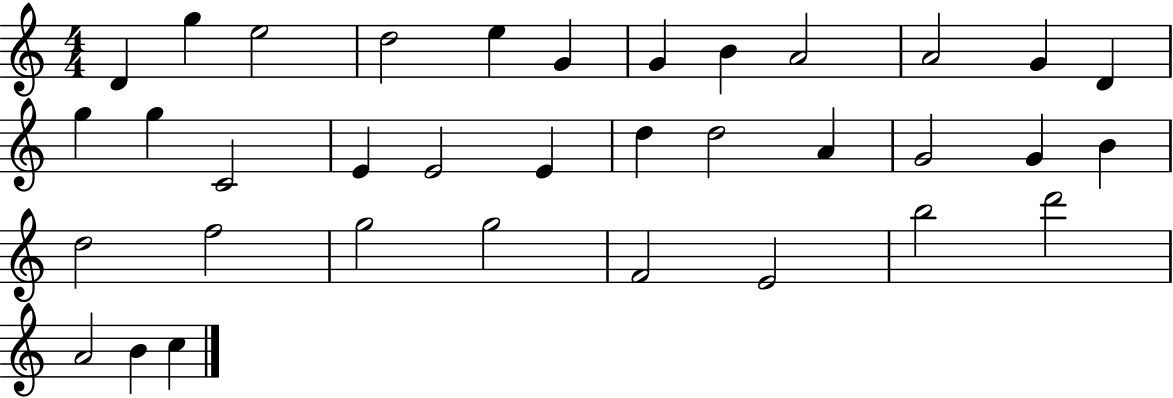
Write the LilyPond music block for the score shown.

{
  \clef treble
  \numericTimeSignature
  \time 4/4
  \key c \major
  d'4 g''4 e''2 | d''2 e''4 g'4 | g'4 b'4 a'2 | a'2 g'4 d'4 | \break g''4 g''4 c'2 | e'4 e'2 e'4 | d''4 d''2 a'4 | g'2 g'4 b'4 | \break d''2 f''2 | g''2 g''2 | f'2 e'2 | b''2 d'''2 | \break a'2 b'4 c''4 | \bar "|."
}